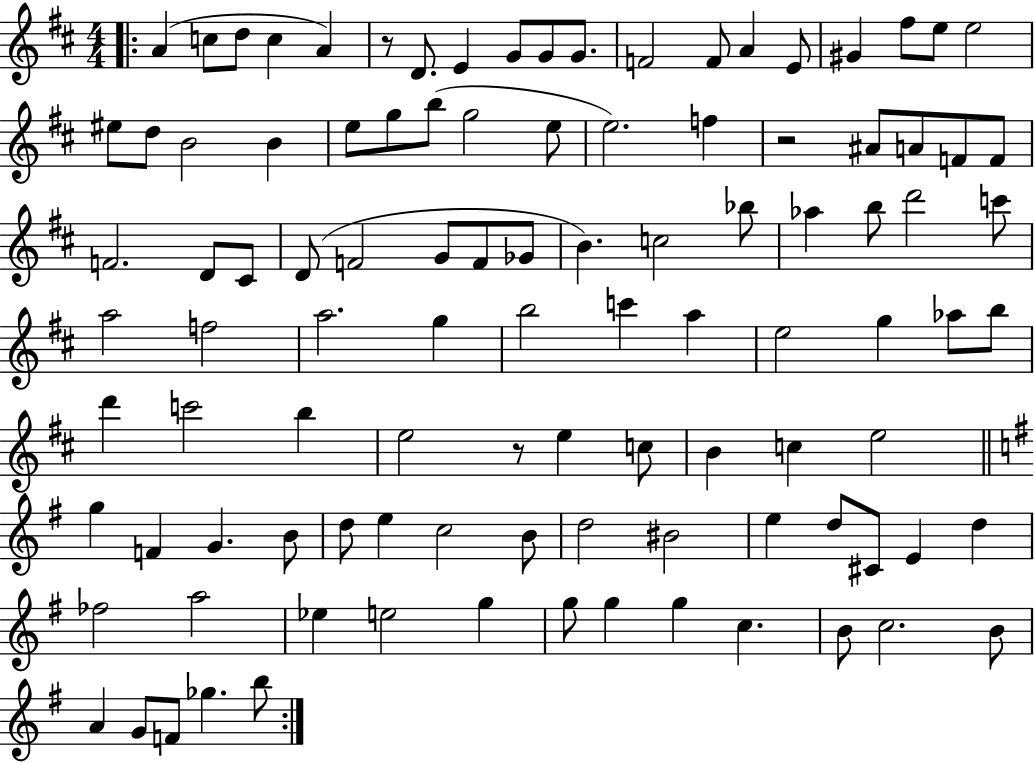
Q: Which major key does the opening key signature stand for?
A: D major